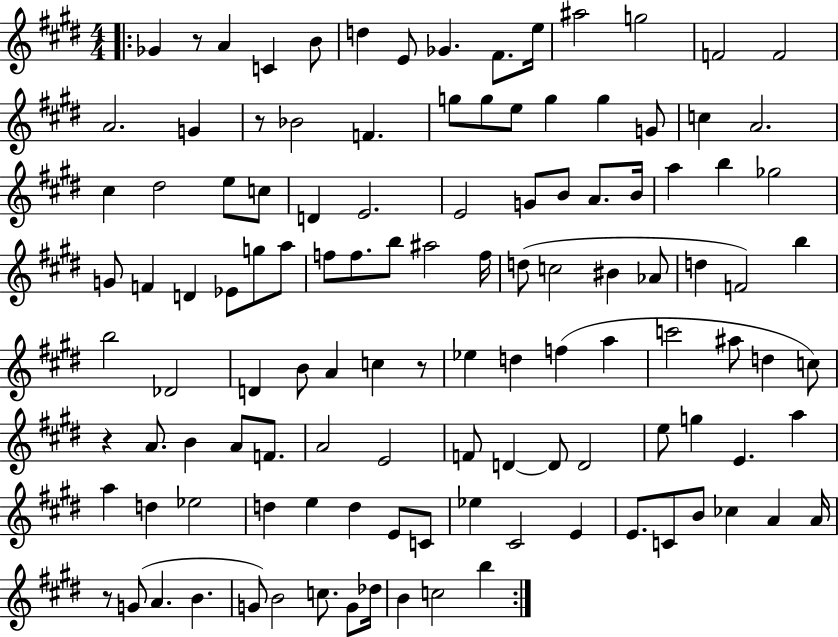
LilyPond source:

{
  \clef treble
  \numericTimeSignature
  \time 4/4
  \key e \major
  \repeat volta 2 { \bar ".|:" ges'4 r8 a'4 c'4 b'8 | d''4 e'8 ges'4. fis'8. e''16 | ais''2 g''2 | f'2 f'2 | \break a'2. g'4 | r8 bes'2 f'4. | g''8 g''8 e''8 g''4 g''4 g'8 | c''4 a'2. | \break cis''4 dis''2 e''8 c''8 | d'4 e'2. | e'2 g'8 b'8 a'8. b'16 | a''4 b''4 ges''2 | \break g'8 f'4 d'4 ees'8 g''8 a''8 | f''8 f''8. b''8 ais''2 f''16 | d''8( c''2 bis'4 aes'8 | d''4 f'2) b''4 | \break b''2 des'2 | d'4 b'8 a'4 c''4 r8 | ees''4 d''4 f''4( a''4 | c'''2 ais''8 d''4 c''8) | \break r4 a'8. b'4 a'8 f'8. | a'2 e'2 | f'8 d'4~ d'8 d'2 | e''8 g''4 e'4. a''4 | \break a''4 d''4 ees''2 | d''4 e''4 d''4 e'8 c'8 | ees''4 cis'2 e'4 | e'8. c'8 b'8 ces''4 a'4 a'16 | \break r8 g'8( a'4. b'4. | g'8) b'2 c''8. g'8 des''16 | b'4 c''2 b''4 | }
}